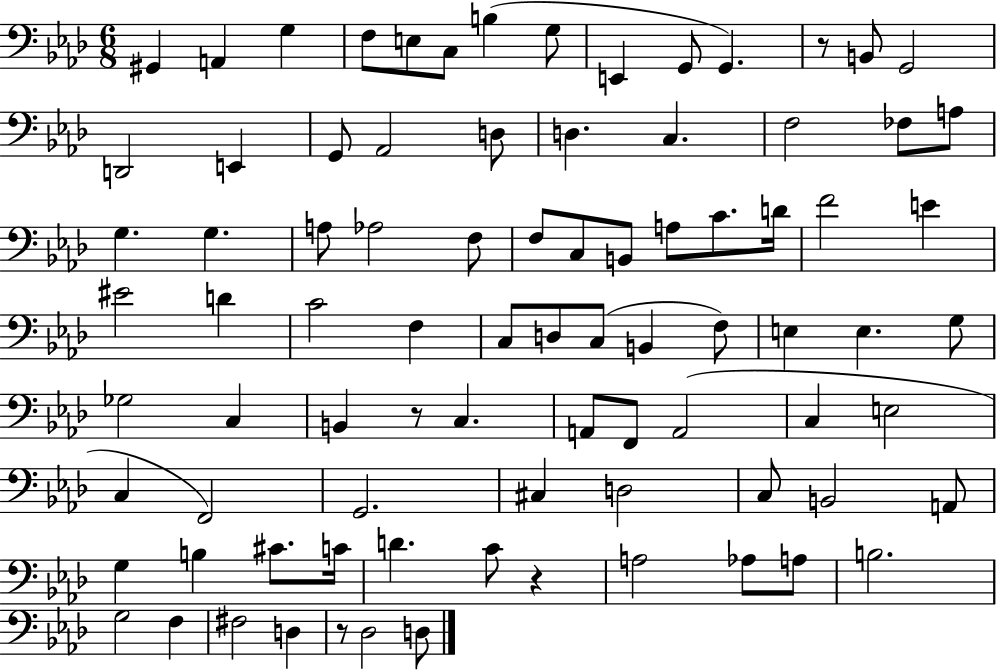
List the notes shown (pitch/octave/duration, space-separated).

G#2/q A2/q G3/q F3/e E3/e C3/e B3/q G3/e E2/q G2/e G2/q. R/e B2/e G2/h D2/h E2/q G2/e Ab2/h D3/e D3/q. C3/q. F3/h Fb3/e A3/e G3/q. G3/q. A3/e Ab3/h F3/e F3/e C3/e B2/e A3/e C4/e. D4/s F4/h E4/q E#4/h D4/q C4/h F3/q C3/e D3/e C3/e B2/q F3/e E3/q E3/q. G3/e Gb3/h C3/q B2/q R/e C3/q. A2/e F2/e A2/h C3/q E3/h C3/q F2/h G2/h. C#3/q D3/h C3/e B2/h A2/e G3/q B3/q C#4/e. C4/s D4/q. C4/e R/q A3/h Ab3/e A3/e B3/h. G3/h F3/q F#3/h D3/q R/e Db3/h D3/e